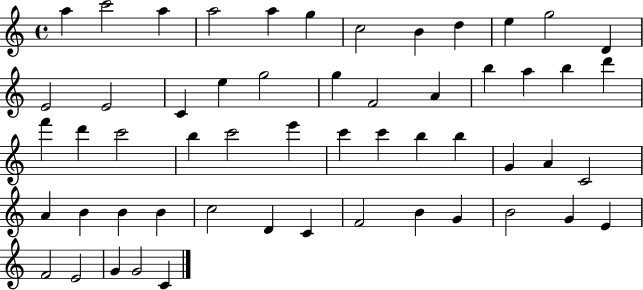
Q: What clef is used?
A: treble